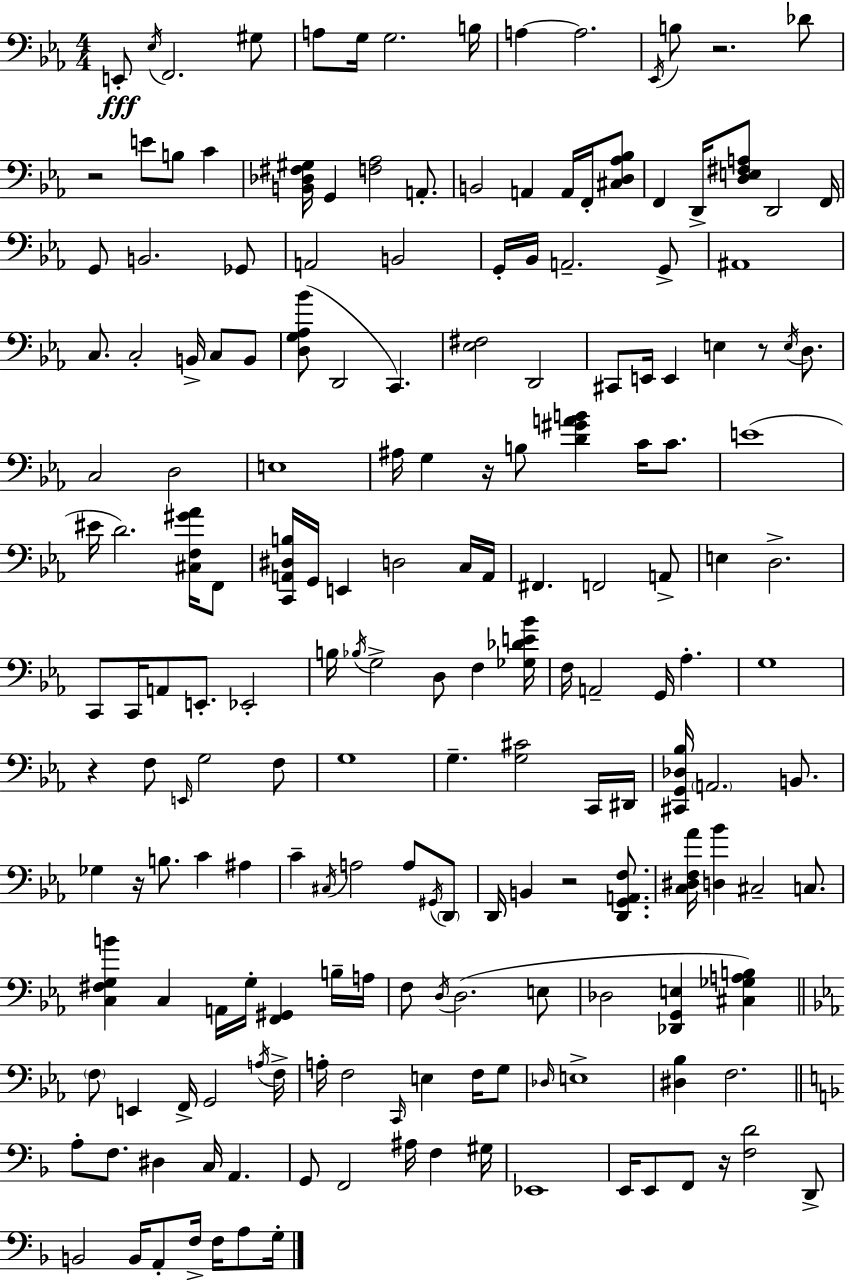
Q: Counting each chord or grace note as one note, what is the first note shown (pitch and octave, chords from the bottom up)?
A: E2